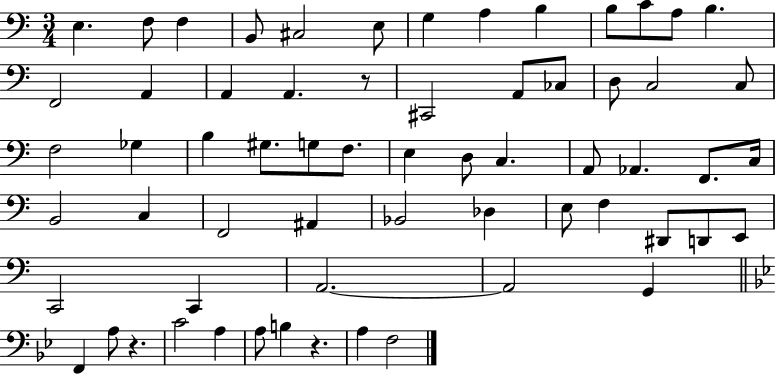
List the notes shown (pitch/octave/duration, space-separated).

E3/q. F3/e F3/q B2/e C#3/h E3/e G3/q A3/q B3/q B3/e C4/e A3/e B3/q. F2/h A2/q A2/q A2/q. R/e C#2/h A2/e Cb3/e D3/e C3/h C3/e F3/h Gb3/q B3/q G#3/e. G3/e F3/e. E3/q D3/e C3/q. A2/e Ab2/q. F2/e. C3/s B2/h C3/q F2/h A#2/q Bb2/h Db3/q E3/e F3/q D#2/e D2/e E2/e C2/h C2/q A2/h. A2/h G2/q F2/q A3/e R/q. C4/h A3/q A3/e B3/q R/q. A3/q F3/h